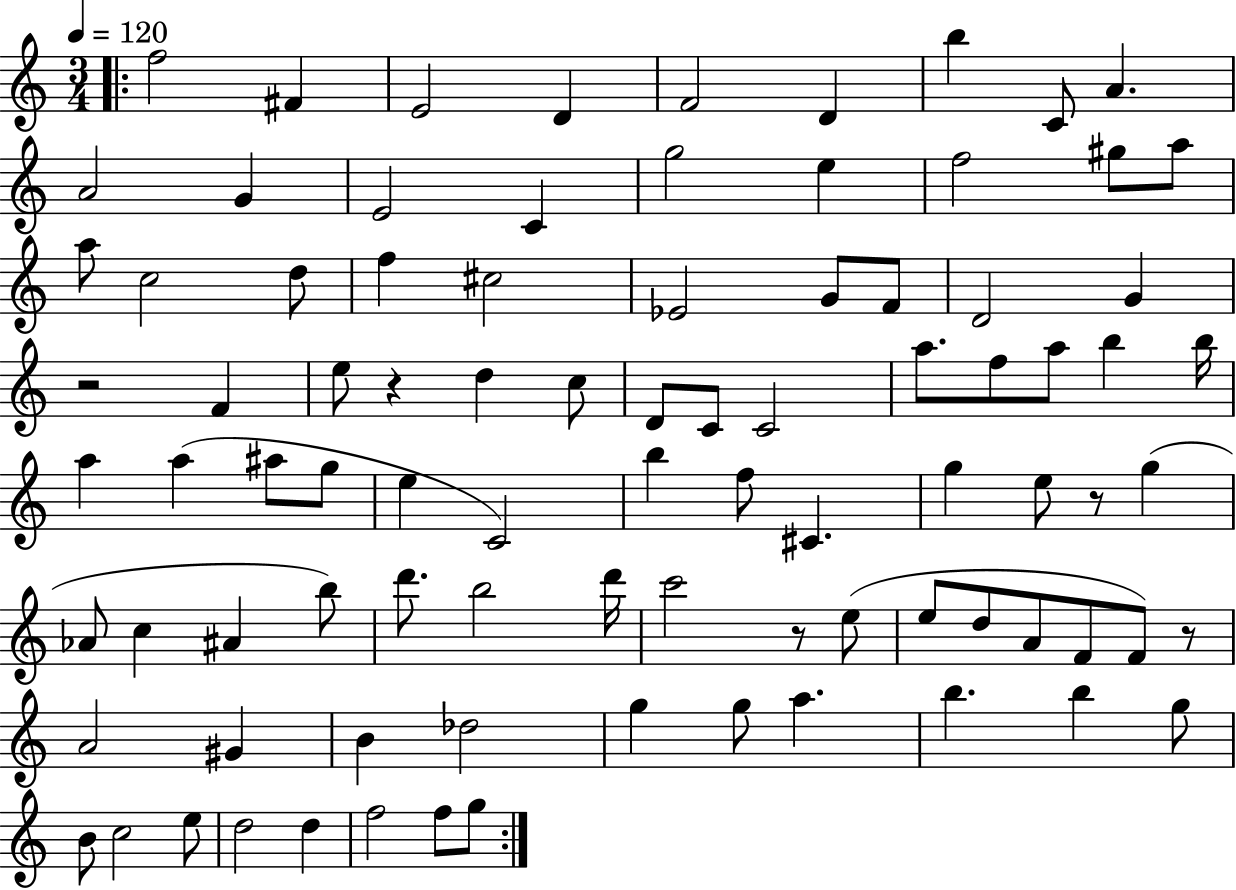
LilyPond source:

{
  \clef treble
  \numericTimeSignature
  \time 3/4
  \key c \major
  \tempo 4 = 120
  \repeat volta 2 { \bar ".|:" f''2 fis'4 | e'2 d'4 | f'2 d'4 | b''4 c'8 a'4. | \break a'2 g'4 | e'2 c'4 | g''2 e''4 | f''2 gis''8 a''8 | \break a''8 c''2 d''8 | f''4 cis''2 | ees'2 g'8 f'8 | d'2 g'4 | \break r2 f'4 | e''8 r4 d''4 c''8 | d'8 c'8 c'2 | a''8. f''8 a''8 b''4 b''16 | \break a''4 a''4( ais''8 g''8 | e''4 c'2) | b''4 f''8 cis'4. | g''4 e''8 r8 g''4( | \break aes'8 c''4 ais'4 b''8) | d'''8. b''2 d'''16 | c'''2 r8 e''8( | e''8 d''8 a'8 f'8 f'8) r8 | \break a'2 gis'4 | b'4 des''2 | g''4 g''8 a''4. | b''4. b''4 g''8 | \break b'8 c''2 e''8 | d''2 d''4 | f''2 f''8 g''8 | }
}